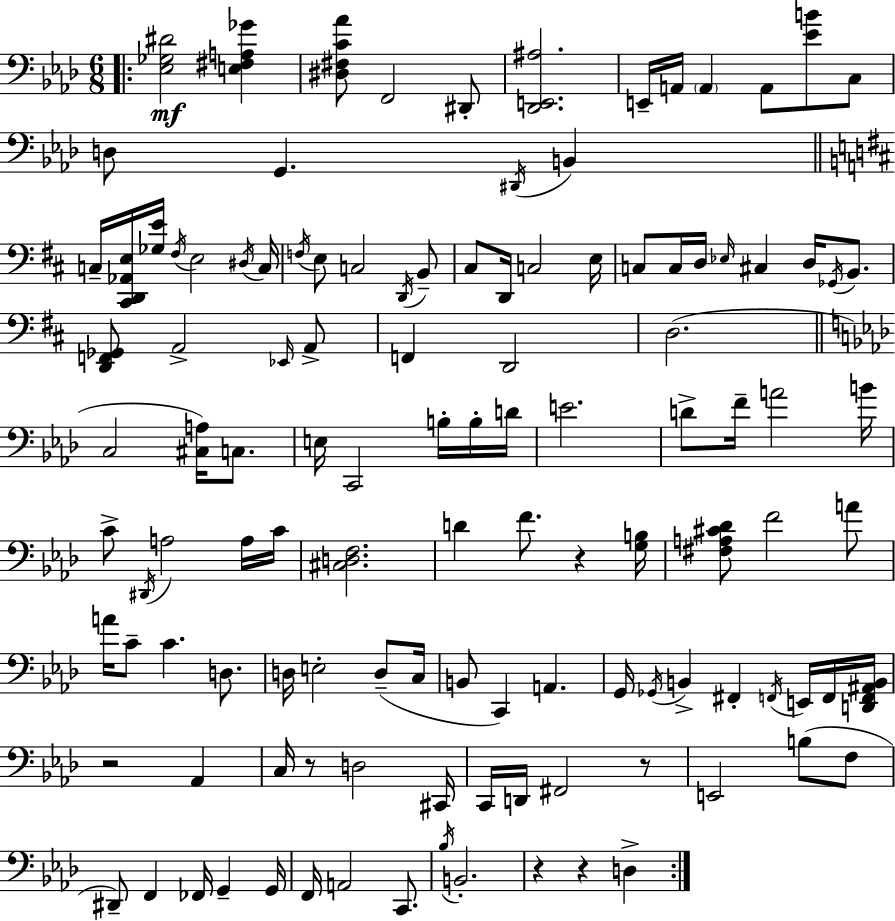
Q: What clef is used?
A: bass